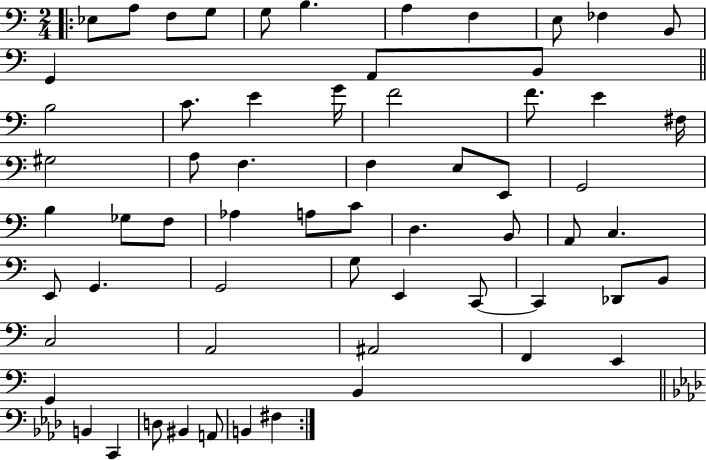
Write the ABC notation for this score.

X:1
T:
M:2/4
L:1/8
K:C clef=bass
|: _E, A, F, G, | G, B,3 | A,2 F,2 | E, _F,2 B,, |
G,,2 A,, B,, ||
K:Am clef=bass
B,4 | C3/2 E2 G/2 | F4 | F3/2 E2 ^F,/2 |
^G,4 | A, F,3 | F,2 E, E,, | G,,4 |
B,2 _G, F, | _A,2 =A, C | D,3 B,, | A,, C,3 |
E,, G,,3 | G,,4 | G, E,,2 C,,- | C,,2 _D,, B,, |
C,4 | A,,4 | ^A,,4 | F,,2 E,,2 |
G,,2 B,,2 ||
K:Ab clef=bass
=B,,2 C,,2 | =D, ^B,,2 =A,, | =B,,2 ^F,2 :|